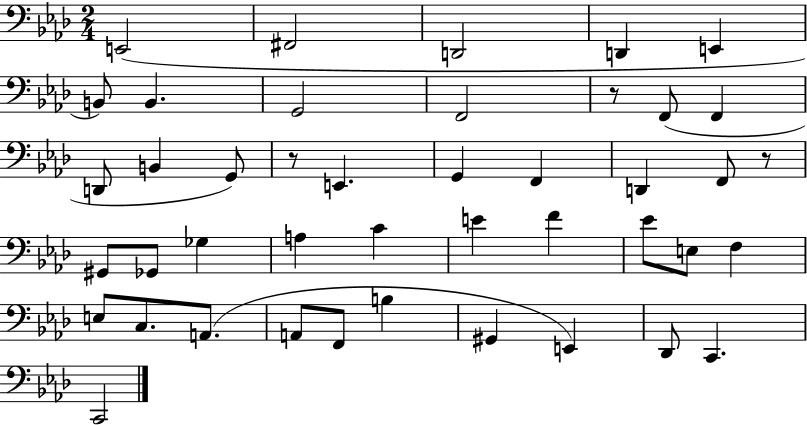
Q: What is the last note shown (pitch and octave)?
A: C2